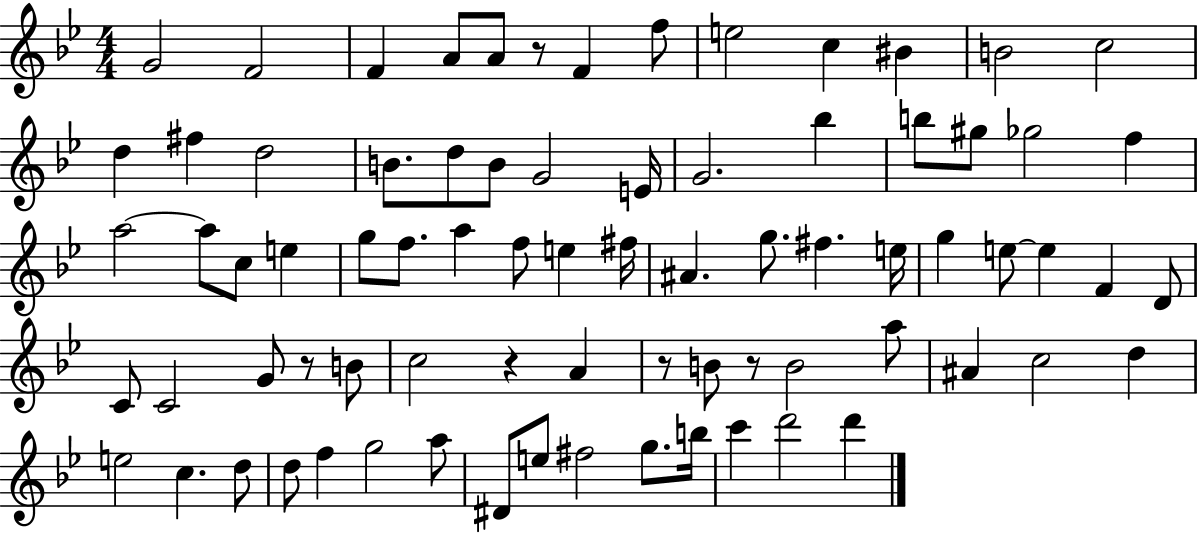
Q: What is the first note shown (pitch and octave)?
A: G4